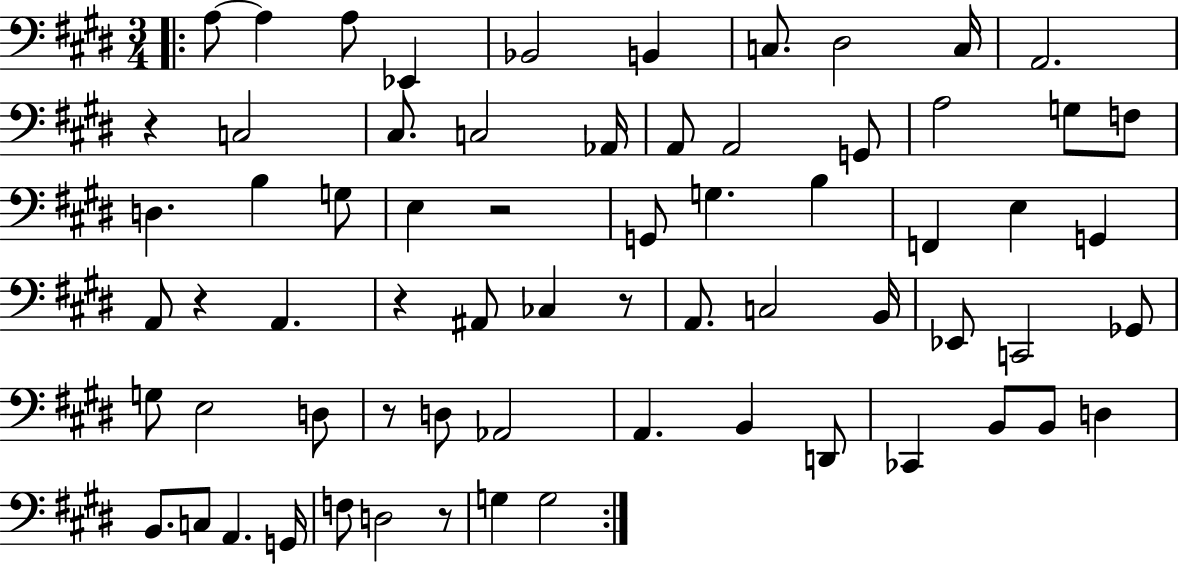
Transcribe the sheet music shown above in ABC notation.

X:1
T:
M:3/4
L:1/8
K:E clef=bass
|: A,- A,2 A, _E,,2 | _B,,4 =B,,2 | =C,3/2 D,4 =C,/2 | A,,6 |
z2 =C,4 | C,3/2 =C,4 _A,,/2 | A,, A,,4 =G,, | A,4 =G, =F, |
=D,3 B,2 =G, | E,2 z4 | =G,, =G,3 B,2 | =F,,2 E,2 =G,,2 |
A,, z2 A,,3 | z2 ^A,, _C,2 z | A,,3/2 =C,4 B,,/2 | _E,, =C,,4 _G,, |
=G, E,4 =D, | z =D, _A,,4 | A,,3 B,,2 =D,, | _C,,2 B,, B,, =D,2 |
B,,3/2 =C, A,,3 =G,,/2 | =F, =D,4 z | =G,2 =G,4 :|